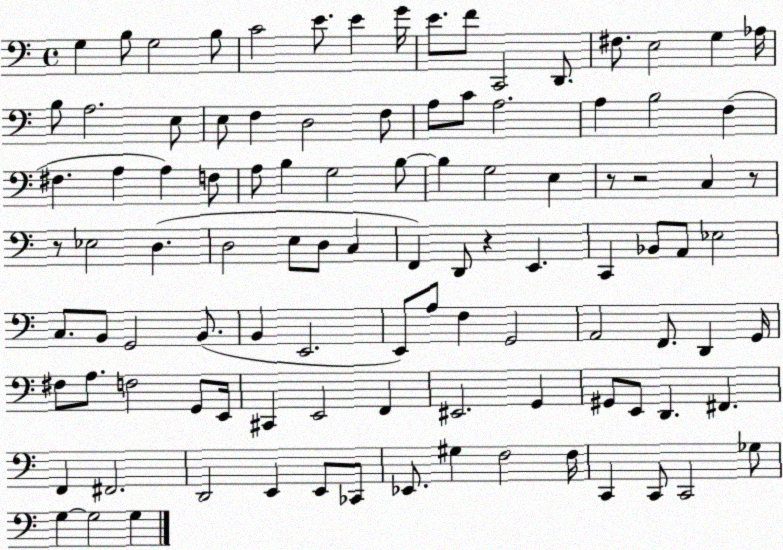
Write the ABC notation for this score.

X:1
T:
M:C
L:1/8
K:C clef=bass
G,2 B, G,4 B, | C4 E3/2 E2 G/2 | E3/2 F C,,4 D,,3/2 | ^F,3/2 E,4 G,2 _A,/2 |
B, A,6 E, | E, F,2 D,4 F, | A, C A,6 | A,2 B,4 (F,2 |
^F,3 A,2 A,2) =F, | A, B,2 G,4 B,- | B,2 G,4 E,2 | z z4 C,2 z |
z _E,4 (D,3 | D,4 E, D, C,2 | F,,2) D,, z2 E,,3 | C,,2 _B,, A,, _E,4 |
C,3/2 B,, G,,4 (B,,3/2 | B,,2 E,,6 | E,,) A, F,2 G,,4 | A,,4 F,,3/2 D,,2 G,,/2 |
^F, A,3/2 =F,4 G,, E,,/2 | ^C,,2 E,,4 F,,2 | ^E,,6 G,,2 | ^G,, E,, D,,3 ^F,,3 |
F,,2 ^F,,6 | D,,4 E,,2 E,, _C,, | _E,,3/2 ^G,2 F,4 F,/2 | C,,2 C,, C,,4 _G, |
G,2- G,4 G,2 |]